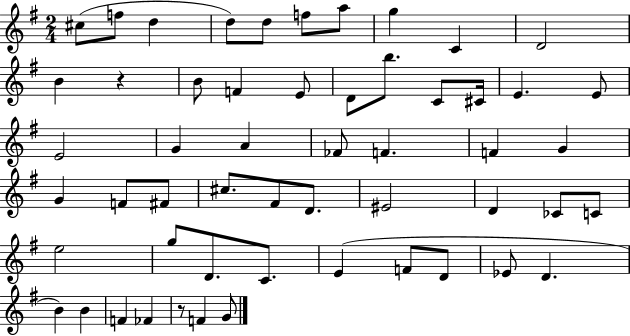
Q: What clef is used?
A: treble